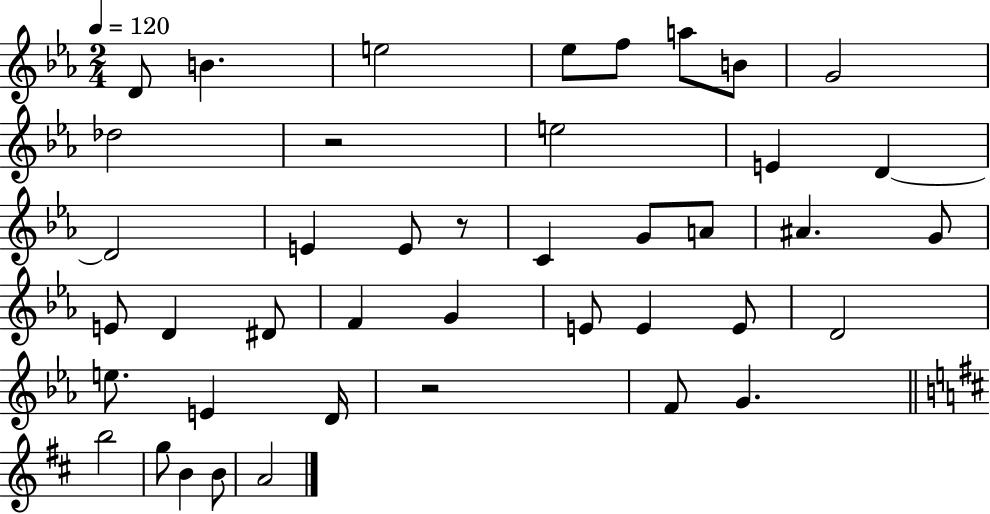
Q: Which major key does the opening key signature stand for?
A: Eb major